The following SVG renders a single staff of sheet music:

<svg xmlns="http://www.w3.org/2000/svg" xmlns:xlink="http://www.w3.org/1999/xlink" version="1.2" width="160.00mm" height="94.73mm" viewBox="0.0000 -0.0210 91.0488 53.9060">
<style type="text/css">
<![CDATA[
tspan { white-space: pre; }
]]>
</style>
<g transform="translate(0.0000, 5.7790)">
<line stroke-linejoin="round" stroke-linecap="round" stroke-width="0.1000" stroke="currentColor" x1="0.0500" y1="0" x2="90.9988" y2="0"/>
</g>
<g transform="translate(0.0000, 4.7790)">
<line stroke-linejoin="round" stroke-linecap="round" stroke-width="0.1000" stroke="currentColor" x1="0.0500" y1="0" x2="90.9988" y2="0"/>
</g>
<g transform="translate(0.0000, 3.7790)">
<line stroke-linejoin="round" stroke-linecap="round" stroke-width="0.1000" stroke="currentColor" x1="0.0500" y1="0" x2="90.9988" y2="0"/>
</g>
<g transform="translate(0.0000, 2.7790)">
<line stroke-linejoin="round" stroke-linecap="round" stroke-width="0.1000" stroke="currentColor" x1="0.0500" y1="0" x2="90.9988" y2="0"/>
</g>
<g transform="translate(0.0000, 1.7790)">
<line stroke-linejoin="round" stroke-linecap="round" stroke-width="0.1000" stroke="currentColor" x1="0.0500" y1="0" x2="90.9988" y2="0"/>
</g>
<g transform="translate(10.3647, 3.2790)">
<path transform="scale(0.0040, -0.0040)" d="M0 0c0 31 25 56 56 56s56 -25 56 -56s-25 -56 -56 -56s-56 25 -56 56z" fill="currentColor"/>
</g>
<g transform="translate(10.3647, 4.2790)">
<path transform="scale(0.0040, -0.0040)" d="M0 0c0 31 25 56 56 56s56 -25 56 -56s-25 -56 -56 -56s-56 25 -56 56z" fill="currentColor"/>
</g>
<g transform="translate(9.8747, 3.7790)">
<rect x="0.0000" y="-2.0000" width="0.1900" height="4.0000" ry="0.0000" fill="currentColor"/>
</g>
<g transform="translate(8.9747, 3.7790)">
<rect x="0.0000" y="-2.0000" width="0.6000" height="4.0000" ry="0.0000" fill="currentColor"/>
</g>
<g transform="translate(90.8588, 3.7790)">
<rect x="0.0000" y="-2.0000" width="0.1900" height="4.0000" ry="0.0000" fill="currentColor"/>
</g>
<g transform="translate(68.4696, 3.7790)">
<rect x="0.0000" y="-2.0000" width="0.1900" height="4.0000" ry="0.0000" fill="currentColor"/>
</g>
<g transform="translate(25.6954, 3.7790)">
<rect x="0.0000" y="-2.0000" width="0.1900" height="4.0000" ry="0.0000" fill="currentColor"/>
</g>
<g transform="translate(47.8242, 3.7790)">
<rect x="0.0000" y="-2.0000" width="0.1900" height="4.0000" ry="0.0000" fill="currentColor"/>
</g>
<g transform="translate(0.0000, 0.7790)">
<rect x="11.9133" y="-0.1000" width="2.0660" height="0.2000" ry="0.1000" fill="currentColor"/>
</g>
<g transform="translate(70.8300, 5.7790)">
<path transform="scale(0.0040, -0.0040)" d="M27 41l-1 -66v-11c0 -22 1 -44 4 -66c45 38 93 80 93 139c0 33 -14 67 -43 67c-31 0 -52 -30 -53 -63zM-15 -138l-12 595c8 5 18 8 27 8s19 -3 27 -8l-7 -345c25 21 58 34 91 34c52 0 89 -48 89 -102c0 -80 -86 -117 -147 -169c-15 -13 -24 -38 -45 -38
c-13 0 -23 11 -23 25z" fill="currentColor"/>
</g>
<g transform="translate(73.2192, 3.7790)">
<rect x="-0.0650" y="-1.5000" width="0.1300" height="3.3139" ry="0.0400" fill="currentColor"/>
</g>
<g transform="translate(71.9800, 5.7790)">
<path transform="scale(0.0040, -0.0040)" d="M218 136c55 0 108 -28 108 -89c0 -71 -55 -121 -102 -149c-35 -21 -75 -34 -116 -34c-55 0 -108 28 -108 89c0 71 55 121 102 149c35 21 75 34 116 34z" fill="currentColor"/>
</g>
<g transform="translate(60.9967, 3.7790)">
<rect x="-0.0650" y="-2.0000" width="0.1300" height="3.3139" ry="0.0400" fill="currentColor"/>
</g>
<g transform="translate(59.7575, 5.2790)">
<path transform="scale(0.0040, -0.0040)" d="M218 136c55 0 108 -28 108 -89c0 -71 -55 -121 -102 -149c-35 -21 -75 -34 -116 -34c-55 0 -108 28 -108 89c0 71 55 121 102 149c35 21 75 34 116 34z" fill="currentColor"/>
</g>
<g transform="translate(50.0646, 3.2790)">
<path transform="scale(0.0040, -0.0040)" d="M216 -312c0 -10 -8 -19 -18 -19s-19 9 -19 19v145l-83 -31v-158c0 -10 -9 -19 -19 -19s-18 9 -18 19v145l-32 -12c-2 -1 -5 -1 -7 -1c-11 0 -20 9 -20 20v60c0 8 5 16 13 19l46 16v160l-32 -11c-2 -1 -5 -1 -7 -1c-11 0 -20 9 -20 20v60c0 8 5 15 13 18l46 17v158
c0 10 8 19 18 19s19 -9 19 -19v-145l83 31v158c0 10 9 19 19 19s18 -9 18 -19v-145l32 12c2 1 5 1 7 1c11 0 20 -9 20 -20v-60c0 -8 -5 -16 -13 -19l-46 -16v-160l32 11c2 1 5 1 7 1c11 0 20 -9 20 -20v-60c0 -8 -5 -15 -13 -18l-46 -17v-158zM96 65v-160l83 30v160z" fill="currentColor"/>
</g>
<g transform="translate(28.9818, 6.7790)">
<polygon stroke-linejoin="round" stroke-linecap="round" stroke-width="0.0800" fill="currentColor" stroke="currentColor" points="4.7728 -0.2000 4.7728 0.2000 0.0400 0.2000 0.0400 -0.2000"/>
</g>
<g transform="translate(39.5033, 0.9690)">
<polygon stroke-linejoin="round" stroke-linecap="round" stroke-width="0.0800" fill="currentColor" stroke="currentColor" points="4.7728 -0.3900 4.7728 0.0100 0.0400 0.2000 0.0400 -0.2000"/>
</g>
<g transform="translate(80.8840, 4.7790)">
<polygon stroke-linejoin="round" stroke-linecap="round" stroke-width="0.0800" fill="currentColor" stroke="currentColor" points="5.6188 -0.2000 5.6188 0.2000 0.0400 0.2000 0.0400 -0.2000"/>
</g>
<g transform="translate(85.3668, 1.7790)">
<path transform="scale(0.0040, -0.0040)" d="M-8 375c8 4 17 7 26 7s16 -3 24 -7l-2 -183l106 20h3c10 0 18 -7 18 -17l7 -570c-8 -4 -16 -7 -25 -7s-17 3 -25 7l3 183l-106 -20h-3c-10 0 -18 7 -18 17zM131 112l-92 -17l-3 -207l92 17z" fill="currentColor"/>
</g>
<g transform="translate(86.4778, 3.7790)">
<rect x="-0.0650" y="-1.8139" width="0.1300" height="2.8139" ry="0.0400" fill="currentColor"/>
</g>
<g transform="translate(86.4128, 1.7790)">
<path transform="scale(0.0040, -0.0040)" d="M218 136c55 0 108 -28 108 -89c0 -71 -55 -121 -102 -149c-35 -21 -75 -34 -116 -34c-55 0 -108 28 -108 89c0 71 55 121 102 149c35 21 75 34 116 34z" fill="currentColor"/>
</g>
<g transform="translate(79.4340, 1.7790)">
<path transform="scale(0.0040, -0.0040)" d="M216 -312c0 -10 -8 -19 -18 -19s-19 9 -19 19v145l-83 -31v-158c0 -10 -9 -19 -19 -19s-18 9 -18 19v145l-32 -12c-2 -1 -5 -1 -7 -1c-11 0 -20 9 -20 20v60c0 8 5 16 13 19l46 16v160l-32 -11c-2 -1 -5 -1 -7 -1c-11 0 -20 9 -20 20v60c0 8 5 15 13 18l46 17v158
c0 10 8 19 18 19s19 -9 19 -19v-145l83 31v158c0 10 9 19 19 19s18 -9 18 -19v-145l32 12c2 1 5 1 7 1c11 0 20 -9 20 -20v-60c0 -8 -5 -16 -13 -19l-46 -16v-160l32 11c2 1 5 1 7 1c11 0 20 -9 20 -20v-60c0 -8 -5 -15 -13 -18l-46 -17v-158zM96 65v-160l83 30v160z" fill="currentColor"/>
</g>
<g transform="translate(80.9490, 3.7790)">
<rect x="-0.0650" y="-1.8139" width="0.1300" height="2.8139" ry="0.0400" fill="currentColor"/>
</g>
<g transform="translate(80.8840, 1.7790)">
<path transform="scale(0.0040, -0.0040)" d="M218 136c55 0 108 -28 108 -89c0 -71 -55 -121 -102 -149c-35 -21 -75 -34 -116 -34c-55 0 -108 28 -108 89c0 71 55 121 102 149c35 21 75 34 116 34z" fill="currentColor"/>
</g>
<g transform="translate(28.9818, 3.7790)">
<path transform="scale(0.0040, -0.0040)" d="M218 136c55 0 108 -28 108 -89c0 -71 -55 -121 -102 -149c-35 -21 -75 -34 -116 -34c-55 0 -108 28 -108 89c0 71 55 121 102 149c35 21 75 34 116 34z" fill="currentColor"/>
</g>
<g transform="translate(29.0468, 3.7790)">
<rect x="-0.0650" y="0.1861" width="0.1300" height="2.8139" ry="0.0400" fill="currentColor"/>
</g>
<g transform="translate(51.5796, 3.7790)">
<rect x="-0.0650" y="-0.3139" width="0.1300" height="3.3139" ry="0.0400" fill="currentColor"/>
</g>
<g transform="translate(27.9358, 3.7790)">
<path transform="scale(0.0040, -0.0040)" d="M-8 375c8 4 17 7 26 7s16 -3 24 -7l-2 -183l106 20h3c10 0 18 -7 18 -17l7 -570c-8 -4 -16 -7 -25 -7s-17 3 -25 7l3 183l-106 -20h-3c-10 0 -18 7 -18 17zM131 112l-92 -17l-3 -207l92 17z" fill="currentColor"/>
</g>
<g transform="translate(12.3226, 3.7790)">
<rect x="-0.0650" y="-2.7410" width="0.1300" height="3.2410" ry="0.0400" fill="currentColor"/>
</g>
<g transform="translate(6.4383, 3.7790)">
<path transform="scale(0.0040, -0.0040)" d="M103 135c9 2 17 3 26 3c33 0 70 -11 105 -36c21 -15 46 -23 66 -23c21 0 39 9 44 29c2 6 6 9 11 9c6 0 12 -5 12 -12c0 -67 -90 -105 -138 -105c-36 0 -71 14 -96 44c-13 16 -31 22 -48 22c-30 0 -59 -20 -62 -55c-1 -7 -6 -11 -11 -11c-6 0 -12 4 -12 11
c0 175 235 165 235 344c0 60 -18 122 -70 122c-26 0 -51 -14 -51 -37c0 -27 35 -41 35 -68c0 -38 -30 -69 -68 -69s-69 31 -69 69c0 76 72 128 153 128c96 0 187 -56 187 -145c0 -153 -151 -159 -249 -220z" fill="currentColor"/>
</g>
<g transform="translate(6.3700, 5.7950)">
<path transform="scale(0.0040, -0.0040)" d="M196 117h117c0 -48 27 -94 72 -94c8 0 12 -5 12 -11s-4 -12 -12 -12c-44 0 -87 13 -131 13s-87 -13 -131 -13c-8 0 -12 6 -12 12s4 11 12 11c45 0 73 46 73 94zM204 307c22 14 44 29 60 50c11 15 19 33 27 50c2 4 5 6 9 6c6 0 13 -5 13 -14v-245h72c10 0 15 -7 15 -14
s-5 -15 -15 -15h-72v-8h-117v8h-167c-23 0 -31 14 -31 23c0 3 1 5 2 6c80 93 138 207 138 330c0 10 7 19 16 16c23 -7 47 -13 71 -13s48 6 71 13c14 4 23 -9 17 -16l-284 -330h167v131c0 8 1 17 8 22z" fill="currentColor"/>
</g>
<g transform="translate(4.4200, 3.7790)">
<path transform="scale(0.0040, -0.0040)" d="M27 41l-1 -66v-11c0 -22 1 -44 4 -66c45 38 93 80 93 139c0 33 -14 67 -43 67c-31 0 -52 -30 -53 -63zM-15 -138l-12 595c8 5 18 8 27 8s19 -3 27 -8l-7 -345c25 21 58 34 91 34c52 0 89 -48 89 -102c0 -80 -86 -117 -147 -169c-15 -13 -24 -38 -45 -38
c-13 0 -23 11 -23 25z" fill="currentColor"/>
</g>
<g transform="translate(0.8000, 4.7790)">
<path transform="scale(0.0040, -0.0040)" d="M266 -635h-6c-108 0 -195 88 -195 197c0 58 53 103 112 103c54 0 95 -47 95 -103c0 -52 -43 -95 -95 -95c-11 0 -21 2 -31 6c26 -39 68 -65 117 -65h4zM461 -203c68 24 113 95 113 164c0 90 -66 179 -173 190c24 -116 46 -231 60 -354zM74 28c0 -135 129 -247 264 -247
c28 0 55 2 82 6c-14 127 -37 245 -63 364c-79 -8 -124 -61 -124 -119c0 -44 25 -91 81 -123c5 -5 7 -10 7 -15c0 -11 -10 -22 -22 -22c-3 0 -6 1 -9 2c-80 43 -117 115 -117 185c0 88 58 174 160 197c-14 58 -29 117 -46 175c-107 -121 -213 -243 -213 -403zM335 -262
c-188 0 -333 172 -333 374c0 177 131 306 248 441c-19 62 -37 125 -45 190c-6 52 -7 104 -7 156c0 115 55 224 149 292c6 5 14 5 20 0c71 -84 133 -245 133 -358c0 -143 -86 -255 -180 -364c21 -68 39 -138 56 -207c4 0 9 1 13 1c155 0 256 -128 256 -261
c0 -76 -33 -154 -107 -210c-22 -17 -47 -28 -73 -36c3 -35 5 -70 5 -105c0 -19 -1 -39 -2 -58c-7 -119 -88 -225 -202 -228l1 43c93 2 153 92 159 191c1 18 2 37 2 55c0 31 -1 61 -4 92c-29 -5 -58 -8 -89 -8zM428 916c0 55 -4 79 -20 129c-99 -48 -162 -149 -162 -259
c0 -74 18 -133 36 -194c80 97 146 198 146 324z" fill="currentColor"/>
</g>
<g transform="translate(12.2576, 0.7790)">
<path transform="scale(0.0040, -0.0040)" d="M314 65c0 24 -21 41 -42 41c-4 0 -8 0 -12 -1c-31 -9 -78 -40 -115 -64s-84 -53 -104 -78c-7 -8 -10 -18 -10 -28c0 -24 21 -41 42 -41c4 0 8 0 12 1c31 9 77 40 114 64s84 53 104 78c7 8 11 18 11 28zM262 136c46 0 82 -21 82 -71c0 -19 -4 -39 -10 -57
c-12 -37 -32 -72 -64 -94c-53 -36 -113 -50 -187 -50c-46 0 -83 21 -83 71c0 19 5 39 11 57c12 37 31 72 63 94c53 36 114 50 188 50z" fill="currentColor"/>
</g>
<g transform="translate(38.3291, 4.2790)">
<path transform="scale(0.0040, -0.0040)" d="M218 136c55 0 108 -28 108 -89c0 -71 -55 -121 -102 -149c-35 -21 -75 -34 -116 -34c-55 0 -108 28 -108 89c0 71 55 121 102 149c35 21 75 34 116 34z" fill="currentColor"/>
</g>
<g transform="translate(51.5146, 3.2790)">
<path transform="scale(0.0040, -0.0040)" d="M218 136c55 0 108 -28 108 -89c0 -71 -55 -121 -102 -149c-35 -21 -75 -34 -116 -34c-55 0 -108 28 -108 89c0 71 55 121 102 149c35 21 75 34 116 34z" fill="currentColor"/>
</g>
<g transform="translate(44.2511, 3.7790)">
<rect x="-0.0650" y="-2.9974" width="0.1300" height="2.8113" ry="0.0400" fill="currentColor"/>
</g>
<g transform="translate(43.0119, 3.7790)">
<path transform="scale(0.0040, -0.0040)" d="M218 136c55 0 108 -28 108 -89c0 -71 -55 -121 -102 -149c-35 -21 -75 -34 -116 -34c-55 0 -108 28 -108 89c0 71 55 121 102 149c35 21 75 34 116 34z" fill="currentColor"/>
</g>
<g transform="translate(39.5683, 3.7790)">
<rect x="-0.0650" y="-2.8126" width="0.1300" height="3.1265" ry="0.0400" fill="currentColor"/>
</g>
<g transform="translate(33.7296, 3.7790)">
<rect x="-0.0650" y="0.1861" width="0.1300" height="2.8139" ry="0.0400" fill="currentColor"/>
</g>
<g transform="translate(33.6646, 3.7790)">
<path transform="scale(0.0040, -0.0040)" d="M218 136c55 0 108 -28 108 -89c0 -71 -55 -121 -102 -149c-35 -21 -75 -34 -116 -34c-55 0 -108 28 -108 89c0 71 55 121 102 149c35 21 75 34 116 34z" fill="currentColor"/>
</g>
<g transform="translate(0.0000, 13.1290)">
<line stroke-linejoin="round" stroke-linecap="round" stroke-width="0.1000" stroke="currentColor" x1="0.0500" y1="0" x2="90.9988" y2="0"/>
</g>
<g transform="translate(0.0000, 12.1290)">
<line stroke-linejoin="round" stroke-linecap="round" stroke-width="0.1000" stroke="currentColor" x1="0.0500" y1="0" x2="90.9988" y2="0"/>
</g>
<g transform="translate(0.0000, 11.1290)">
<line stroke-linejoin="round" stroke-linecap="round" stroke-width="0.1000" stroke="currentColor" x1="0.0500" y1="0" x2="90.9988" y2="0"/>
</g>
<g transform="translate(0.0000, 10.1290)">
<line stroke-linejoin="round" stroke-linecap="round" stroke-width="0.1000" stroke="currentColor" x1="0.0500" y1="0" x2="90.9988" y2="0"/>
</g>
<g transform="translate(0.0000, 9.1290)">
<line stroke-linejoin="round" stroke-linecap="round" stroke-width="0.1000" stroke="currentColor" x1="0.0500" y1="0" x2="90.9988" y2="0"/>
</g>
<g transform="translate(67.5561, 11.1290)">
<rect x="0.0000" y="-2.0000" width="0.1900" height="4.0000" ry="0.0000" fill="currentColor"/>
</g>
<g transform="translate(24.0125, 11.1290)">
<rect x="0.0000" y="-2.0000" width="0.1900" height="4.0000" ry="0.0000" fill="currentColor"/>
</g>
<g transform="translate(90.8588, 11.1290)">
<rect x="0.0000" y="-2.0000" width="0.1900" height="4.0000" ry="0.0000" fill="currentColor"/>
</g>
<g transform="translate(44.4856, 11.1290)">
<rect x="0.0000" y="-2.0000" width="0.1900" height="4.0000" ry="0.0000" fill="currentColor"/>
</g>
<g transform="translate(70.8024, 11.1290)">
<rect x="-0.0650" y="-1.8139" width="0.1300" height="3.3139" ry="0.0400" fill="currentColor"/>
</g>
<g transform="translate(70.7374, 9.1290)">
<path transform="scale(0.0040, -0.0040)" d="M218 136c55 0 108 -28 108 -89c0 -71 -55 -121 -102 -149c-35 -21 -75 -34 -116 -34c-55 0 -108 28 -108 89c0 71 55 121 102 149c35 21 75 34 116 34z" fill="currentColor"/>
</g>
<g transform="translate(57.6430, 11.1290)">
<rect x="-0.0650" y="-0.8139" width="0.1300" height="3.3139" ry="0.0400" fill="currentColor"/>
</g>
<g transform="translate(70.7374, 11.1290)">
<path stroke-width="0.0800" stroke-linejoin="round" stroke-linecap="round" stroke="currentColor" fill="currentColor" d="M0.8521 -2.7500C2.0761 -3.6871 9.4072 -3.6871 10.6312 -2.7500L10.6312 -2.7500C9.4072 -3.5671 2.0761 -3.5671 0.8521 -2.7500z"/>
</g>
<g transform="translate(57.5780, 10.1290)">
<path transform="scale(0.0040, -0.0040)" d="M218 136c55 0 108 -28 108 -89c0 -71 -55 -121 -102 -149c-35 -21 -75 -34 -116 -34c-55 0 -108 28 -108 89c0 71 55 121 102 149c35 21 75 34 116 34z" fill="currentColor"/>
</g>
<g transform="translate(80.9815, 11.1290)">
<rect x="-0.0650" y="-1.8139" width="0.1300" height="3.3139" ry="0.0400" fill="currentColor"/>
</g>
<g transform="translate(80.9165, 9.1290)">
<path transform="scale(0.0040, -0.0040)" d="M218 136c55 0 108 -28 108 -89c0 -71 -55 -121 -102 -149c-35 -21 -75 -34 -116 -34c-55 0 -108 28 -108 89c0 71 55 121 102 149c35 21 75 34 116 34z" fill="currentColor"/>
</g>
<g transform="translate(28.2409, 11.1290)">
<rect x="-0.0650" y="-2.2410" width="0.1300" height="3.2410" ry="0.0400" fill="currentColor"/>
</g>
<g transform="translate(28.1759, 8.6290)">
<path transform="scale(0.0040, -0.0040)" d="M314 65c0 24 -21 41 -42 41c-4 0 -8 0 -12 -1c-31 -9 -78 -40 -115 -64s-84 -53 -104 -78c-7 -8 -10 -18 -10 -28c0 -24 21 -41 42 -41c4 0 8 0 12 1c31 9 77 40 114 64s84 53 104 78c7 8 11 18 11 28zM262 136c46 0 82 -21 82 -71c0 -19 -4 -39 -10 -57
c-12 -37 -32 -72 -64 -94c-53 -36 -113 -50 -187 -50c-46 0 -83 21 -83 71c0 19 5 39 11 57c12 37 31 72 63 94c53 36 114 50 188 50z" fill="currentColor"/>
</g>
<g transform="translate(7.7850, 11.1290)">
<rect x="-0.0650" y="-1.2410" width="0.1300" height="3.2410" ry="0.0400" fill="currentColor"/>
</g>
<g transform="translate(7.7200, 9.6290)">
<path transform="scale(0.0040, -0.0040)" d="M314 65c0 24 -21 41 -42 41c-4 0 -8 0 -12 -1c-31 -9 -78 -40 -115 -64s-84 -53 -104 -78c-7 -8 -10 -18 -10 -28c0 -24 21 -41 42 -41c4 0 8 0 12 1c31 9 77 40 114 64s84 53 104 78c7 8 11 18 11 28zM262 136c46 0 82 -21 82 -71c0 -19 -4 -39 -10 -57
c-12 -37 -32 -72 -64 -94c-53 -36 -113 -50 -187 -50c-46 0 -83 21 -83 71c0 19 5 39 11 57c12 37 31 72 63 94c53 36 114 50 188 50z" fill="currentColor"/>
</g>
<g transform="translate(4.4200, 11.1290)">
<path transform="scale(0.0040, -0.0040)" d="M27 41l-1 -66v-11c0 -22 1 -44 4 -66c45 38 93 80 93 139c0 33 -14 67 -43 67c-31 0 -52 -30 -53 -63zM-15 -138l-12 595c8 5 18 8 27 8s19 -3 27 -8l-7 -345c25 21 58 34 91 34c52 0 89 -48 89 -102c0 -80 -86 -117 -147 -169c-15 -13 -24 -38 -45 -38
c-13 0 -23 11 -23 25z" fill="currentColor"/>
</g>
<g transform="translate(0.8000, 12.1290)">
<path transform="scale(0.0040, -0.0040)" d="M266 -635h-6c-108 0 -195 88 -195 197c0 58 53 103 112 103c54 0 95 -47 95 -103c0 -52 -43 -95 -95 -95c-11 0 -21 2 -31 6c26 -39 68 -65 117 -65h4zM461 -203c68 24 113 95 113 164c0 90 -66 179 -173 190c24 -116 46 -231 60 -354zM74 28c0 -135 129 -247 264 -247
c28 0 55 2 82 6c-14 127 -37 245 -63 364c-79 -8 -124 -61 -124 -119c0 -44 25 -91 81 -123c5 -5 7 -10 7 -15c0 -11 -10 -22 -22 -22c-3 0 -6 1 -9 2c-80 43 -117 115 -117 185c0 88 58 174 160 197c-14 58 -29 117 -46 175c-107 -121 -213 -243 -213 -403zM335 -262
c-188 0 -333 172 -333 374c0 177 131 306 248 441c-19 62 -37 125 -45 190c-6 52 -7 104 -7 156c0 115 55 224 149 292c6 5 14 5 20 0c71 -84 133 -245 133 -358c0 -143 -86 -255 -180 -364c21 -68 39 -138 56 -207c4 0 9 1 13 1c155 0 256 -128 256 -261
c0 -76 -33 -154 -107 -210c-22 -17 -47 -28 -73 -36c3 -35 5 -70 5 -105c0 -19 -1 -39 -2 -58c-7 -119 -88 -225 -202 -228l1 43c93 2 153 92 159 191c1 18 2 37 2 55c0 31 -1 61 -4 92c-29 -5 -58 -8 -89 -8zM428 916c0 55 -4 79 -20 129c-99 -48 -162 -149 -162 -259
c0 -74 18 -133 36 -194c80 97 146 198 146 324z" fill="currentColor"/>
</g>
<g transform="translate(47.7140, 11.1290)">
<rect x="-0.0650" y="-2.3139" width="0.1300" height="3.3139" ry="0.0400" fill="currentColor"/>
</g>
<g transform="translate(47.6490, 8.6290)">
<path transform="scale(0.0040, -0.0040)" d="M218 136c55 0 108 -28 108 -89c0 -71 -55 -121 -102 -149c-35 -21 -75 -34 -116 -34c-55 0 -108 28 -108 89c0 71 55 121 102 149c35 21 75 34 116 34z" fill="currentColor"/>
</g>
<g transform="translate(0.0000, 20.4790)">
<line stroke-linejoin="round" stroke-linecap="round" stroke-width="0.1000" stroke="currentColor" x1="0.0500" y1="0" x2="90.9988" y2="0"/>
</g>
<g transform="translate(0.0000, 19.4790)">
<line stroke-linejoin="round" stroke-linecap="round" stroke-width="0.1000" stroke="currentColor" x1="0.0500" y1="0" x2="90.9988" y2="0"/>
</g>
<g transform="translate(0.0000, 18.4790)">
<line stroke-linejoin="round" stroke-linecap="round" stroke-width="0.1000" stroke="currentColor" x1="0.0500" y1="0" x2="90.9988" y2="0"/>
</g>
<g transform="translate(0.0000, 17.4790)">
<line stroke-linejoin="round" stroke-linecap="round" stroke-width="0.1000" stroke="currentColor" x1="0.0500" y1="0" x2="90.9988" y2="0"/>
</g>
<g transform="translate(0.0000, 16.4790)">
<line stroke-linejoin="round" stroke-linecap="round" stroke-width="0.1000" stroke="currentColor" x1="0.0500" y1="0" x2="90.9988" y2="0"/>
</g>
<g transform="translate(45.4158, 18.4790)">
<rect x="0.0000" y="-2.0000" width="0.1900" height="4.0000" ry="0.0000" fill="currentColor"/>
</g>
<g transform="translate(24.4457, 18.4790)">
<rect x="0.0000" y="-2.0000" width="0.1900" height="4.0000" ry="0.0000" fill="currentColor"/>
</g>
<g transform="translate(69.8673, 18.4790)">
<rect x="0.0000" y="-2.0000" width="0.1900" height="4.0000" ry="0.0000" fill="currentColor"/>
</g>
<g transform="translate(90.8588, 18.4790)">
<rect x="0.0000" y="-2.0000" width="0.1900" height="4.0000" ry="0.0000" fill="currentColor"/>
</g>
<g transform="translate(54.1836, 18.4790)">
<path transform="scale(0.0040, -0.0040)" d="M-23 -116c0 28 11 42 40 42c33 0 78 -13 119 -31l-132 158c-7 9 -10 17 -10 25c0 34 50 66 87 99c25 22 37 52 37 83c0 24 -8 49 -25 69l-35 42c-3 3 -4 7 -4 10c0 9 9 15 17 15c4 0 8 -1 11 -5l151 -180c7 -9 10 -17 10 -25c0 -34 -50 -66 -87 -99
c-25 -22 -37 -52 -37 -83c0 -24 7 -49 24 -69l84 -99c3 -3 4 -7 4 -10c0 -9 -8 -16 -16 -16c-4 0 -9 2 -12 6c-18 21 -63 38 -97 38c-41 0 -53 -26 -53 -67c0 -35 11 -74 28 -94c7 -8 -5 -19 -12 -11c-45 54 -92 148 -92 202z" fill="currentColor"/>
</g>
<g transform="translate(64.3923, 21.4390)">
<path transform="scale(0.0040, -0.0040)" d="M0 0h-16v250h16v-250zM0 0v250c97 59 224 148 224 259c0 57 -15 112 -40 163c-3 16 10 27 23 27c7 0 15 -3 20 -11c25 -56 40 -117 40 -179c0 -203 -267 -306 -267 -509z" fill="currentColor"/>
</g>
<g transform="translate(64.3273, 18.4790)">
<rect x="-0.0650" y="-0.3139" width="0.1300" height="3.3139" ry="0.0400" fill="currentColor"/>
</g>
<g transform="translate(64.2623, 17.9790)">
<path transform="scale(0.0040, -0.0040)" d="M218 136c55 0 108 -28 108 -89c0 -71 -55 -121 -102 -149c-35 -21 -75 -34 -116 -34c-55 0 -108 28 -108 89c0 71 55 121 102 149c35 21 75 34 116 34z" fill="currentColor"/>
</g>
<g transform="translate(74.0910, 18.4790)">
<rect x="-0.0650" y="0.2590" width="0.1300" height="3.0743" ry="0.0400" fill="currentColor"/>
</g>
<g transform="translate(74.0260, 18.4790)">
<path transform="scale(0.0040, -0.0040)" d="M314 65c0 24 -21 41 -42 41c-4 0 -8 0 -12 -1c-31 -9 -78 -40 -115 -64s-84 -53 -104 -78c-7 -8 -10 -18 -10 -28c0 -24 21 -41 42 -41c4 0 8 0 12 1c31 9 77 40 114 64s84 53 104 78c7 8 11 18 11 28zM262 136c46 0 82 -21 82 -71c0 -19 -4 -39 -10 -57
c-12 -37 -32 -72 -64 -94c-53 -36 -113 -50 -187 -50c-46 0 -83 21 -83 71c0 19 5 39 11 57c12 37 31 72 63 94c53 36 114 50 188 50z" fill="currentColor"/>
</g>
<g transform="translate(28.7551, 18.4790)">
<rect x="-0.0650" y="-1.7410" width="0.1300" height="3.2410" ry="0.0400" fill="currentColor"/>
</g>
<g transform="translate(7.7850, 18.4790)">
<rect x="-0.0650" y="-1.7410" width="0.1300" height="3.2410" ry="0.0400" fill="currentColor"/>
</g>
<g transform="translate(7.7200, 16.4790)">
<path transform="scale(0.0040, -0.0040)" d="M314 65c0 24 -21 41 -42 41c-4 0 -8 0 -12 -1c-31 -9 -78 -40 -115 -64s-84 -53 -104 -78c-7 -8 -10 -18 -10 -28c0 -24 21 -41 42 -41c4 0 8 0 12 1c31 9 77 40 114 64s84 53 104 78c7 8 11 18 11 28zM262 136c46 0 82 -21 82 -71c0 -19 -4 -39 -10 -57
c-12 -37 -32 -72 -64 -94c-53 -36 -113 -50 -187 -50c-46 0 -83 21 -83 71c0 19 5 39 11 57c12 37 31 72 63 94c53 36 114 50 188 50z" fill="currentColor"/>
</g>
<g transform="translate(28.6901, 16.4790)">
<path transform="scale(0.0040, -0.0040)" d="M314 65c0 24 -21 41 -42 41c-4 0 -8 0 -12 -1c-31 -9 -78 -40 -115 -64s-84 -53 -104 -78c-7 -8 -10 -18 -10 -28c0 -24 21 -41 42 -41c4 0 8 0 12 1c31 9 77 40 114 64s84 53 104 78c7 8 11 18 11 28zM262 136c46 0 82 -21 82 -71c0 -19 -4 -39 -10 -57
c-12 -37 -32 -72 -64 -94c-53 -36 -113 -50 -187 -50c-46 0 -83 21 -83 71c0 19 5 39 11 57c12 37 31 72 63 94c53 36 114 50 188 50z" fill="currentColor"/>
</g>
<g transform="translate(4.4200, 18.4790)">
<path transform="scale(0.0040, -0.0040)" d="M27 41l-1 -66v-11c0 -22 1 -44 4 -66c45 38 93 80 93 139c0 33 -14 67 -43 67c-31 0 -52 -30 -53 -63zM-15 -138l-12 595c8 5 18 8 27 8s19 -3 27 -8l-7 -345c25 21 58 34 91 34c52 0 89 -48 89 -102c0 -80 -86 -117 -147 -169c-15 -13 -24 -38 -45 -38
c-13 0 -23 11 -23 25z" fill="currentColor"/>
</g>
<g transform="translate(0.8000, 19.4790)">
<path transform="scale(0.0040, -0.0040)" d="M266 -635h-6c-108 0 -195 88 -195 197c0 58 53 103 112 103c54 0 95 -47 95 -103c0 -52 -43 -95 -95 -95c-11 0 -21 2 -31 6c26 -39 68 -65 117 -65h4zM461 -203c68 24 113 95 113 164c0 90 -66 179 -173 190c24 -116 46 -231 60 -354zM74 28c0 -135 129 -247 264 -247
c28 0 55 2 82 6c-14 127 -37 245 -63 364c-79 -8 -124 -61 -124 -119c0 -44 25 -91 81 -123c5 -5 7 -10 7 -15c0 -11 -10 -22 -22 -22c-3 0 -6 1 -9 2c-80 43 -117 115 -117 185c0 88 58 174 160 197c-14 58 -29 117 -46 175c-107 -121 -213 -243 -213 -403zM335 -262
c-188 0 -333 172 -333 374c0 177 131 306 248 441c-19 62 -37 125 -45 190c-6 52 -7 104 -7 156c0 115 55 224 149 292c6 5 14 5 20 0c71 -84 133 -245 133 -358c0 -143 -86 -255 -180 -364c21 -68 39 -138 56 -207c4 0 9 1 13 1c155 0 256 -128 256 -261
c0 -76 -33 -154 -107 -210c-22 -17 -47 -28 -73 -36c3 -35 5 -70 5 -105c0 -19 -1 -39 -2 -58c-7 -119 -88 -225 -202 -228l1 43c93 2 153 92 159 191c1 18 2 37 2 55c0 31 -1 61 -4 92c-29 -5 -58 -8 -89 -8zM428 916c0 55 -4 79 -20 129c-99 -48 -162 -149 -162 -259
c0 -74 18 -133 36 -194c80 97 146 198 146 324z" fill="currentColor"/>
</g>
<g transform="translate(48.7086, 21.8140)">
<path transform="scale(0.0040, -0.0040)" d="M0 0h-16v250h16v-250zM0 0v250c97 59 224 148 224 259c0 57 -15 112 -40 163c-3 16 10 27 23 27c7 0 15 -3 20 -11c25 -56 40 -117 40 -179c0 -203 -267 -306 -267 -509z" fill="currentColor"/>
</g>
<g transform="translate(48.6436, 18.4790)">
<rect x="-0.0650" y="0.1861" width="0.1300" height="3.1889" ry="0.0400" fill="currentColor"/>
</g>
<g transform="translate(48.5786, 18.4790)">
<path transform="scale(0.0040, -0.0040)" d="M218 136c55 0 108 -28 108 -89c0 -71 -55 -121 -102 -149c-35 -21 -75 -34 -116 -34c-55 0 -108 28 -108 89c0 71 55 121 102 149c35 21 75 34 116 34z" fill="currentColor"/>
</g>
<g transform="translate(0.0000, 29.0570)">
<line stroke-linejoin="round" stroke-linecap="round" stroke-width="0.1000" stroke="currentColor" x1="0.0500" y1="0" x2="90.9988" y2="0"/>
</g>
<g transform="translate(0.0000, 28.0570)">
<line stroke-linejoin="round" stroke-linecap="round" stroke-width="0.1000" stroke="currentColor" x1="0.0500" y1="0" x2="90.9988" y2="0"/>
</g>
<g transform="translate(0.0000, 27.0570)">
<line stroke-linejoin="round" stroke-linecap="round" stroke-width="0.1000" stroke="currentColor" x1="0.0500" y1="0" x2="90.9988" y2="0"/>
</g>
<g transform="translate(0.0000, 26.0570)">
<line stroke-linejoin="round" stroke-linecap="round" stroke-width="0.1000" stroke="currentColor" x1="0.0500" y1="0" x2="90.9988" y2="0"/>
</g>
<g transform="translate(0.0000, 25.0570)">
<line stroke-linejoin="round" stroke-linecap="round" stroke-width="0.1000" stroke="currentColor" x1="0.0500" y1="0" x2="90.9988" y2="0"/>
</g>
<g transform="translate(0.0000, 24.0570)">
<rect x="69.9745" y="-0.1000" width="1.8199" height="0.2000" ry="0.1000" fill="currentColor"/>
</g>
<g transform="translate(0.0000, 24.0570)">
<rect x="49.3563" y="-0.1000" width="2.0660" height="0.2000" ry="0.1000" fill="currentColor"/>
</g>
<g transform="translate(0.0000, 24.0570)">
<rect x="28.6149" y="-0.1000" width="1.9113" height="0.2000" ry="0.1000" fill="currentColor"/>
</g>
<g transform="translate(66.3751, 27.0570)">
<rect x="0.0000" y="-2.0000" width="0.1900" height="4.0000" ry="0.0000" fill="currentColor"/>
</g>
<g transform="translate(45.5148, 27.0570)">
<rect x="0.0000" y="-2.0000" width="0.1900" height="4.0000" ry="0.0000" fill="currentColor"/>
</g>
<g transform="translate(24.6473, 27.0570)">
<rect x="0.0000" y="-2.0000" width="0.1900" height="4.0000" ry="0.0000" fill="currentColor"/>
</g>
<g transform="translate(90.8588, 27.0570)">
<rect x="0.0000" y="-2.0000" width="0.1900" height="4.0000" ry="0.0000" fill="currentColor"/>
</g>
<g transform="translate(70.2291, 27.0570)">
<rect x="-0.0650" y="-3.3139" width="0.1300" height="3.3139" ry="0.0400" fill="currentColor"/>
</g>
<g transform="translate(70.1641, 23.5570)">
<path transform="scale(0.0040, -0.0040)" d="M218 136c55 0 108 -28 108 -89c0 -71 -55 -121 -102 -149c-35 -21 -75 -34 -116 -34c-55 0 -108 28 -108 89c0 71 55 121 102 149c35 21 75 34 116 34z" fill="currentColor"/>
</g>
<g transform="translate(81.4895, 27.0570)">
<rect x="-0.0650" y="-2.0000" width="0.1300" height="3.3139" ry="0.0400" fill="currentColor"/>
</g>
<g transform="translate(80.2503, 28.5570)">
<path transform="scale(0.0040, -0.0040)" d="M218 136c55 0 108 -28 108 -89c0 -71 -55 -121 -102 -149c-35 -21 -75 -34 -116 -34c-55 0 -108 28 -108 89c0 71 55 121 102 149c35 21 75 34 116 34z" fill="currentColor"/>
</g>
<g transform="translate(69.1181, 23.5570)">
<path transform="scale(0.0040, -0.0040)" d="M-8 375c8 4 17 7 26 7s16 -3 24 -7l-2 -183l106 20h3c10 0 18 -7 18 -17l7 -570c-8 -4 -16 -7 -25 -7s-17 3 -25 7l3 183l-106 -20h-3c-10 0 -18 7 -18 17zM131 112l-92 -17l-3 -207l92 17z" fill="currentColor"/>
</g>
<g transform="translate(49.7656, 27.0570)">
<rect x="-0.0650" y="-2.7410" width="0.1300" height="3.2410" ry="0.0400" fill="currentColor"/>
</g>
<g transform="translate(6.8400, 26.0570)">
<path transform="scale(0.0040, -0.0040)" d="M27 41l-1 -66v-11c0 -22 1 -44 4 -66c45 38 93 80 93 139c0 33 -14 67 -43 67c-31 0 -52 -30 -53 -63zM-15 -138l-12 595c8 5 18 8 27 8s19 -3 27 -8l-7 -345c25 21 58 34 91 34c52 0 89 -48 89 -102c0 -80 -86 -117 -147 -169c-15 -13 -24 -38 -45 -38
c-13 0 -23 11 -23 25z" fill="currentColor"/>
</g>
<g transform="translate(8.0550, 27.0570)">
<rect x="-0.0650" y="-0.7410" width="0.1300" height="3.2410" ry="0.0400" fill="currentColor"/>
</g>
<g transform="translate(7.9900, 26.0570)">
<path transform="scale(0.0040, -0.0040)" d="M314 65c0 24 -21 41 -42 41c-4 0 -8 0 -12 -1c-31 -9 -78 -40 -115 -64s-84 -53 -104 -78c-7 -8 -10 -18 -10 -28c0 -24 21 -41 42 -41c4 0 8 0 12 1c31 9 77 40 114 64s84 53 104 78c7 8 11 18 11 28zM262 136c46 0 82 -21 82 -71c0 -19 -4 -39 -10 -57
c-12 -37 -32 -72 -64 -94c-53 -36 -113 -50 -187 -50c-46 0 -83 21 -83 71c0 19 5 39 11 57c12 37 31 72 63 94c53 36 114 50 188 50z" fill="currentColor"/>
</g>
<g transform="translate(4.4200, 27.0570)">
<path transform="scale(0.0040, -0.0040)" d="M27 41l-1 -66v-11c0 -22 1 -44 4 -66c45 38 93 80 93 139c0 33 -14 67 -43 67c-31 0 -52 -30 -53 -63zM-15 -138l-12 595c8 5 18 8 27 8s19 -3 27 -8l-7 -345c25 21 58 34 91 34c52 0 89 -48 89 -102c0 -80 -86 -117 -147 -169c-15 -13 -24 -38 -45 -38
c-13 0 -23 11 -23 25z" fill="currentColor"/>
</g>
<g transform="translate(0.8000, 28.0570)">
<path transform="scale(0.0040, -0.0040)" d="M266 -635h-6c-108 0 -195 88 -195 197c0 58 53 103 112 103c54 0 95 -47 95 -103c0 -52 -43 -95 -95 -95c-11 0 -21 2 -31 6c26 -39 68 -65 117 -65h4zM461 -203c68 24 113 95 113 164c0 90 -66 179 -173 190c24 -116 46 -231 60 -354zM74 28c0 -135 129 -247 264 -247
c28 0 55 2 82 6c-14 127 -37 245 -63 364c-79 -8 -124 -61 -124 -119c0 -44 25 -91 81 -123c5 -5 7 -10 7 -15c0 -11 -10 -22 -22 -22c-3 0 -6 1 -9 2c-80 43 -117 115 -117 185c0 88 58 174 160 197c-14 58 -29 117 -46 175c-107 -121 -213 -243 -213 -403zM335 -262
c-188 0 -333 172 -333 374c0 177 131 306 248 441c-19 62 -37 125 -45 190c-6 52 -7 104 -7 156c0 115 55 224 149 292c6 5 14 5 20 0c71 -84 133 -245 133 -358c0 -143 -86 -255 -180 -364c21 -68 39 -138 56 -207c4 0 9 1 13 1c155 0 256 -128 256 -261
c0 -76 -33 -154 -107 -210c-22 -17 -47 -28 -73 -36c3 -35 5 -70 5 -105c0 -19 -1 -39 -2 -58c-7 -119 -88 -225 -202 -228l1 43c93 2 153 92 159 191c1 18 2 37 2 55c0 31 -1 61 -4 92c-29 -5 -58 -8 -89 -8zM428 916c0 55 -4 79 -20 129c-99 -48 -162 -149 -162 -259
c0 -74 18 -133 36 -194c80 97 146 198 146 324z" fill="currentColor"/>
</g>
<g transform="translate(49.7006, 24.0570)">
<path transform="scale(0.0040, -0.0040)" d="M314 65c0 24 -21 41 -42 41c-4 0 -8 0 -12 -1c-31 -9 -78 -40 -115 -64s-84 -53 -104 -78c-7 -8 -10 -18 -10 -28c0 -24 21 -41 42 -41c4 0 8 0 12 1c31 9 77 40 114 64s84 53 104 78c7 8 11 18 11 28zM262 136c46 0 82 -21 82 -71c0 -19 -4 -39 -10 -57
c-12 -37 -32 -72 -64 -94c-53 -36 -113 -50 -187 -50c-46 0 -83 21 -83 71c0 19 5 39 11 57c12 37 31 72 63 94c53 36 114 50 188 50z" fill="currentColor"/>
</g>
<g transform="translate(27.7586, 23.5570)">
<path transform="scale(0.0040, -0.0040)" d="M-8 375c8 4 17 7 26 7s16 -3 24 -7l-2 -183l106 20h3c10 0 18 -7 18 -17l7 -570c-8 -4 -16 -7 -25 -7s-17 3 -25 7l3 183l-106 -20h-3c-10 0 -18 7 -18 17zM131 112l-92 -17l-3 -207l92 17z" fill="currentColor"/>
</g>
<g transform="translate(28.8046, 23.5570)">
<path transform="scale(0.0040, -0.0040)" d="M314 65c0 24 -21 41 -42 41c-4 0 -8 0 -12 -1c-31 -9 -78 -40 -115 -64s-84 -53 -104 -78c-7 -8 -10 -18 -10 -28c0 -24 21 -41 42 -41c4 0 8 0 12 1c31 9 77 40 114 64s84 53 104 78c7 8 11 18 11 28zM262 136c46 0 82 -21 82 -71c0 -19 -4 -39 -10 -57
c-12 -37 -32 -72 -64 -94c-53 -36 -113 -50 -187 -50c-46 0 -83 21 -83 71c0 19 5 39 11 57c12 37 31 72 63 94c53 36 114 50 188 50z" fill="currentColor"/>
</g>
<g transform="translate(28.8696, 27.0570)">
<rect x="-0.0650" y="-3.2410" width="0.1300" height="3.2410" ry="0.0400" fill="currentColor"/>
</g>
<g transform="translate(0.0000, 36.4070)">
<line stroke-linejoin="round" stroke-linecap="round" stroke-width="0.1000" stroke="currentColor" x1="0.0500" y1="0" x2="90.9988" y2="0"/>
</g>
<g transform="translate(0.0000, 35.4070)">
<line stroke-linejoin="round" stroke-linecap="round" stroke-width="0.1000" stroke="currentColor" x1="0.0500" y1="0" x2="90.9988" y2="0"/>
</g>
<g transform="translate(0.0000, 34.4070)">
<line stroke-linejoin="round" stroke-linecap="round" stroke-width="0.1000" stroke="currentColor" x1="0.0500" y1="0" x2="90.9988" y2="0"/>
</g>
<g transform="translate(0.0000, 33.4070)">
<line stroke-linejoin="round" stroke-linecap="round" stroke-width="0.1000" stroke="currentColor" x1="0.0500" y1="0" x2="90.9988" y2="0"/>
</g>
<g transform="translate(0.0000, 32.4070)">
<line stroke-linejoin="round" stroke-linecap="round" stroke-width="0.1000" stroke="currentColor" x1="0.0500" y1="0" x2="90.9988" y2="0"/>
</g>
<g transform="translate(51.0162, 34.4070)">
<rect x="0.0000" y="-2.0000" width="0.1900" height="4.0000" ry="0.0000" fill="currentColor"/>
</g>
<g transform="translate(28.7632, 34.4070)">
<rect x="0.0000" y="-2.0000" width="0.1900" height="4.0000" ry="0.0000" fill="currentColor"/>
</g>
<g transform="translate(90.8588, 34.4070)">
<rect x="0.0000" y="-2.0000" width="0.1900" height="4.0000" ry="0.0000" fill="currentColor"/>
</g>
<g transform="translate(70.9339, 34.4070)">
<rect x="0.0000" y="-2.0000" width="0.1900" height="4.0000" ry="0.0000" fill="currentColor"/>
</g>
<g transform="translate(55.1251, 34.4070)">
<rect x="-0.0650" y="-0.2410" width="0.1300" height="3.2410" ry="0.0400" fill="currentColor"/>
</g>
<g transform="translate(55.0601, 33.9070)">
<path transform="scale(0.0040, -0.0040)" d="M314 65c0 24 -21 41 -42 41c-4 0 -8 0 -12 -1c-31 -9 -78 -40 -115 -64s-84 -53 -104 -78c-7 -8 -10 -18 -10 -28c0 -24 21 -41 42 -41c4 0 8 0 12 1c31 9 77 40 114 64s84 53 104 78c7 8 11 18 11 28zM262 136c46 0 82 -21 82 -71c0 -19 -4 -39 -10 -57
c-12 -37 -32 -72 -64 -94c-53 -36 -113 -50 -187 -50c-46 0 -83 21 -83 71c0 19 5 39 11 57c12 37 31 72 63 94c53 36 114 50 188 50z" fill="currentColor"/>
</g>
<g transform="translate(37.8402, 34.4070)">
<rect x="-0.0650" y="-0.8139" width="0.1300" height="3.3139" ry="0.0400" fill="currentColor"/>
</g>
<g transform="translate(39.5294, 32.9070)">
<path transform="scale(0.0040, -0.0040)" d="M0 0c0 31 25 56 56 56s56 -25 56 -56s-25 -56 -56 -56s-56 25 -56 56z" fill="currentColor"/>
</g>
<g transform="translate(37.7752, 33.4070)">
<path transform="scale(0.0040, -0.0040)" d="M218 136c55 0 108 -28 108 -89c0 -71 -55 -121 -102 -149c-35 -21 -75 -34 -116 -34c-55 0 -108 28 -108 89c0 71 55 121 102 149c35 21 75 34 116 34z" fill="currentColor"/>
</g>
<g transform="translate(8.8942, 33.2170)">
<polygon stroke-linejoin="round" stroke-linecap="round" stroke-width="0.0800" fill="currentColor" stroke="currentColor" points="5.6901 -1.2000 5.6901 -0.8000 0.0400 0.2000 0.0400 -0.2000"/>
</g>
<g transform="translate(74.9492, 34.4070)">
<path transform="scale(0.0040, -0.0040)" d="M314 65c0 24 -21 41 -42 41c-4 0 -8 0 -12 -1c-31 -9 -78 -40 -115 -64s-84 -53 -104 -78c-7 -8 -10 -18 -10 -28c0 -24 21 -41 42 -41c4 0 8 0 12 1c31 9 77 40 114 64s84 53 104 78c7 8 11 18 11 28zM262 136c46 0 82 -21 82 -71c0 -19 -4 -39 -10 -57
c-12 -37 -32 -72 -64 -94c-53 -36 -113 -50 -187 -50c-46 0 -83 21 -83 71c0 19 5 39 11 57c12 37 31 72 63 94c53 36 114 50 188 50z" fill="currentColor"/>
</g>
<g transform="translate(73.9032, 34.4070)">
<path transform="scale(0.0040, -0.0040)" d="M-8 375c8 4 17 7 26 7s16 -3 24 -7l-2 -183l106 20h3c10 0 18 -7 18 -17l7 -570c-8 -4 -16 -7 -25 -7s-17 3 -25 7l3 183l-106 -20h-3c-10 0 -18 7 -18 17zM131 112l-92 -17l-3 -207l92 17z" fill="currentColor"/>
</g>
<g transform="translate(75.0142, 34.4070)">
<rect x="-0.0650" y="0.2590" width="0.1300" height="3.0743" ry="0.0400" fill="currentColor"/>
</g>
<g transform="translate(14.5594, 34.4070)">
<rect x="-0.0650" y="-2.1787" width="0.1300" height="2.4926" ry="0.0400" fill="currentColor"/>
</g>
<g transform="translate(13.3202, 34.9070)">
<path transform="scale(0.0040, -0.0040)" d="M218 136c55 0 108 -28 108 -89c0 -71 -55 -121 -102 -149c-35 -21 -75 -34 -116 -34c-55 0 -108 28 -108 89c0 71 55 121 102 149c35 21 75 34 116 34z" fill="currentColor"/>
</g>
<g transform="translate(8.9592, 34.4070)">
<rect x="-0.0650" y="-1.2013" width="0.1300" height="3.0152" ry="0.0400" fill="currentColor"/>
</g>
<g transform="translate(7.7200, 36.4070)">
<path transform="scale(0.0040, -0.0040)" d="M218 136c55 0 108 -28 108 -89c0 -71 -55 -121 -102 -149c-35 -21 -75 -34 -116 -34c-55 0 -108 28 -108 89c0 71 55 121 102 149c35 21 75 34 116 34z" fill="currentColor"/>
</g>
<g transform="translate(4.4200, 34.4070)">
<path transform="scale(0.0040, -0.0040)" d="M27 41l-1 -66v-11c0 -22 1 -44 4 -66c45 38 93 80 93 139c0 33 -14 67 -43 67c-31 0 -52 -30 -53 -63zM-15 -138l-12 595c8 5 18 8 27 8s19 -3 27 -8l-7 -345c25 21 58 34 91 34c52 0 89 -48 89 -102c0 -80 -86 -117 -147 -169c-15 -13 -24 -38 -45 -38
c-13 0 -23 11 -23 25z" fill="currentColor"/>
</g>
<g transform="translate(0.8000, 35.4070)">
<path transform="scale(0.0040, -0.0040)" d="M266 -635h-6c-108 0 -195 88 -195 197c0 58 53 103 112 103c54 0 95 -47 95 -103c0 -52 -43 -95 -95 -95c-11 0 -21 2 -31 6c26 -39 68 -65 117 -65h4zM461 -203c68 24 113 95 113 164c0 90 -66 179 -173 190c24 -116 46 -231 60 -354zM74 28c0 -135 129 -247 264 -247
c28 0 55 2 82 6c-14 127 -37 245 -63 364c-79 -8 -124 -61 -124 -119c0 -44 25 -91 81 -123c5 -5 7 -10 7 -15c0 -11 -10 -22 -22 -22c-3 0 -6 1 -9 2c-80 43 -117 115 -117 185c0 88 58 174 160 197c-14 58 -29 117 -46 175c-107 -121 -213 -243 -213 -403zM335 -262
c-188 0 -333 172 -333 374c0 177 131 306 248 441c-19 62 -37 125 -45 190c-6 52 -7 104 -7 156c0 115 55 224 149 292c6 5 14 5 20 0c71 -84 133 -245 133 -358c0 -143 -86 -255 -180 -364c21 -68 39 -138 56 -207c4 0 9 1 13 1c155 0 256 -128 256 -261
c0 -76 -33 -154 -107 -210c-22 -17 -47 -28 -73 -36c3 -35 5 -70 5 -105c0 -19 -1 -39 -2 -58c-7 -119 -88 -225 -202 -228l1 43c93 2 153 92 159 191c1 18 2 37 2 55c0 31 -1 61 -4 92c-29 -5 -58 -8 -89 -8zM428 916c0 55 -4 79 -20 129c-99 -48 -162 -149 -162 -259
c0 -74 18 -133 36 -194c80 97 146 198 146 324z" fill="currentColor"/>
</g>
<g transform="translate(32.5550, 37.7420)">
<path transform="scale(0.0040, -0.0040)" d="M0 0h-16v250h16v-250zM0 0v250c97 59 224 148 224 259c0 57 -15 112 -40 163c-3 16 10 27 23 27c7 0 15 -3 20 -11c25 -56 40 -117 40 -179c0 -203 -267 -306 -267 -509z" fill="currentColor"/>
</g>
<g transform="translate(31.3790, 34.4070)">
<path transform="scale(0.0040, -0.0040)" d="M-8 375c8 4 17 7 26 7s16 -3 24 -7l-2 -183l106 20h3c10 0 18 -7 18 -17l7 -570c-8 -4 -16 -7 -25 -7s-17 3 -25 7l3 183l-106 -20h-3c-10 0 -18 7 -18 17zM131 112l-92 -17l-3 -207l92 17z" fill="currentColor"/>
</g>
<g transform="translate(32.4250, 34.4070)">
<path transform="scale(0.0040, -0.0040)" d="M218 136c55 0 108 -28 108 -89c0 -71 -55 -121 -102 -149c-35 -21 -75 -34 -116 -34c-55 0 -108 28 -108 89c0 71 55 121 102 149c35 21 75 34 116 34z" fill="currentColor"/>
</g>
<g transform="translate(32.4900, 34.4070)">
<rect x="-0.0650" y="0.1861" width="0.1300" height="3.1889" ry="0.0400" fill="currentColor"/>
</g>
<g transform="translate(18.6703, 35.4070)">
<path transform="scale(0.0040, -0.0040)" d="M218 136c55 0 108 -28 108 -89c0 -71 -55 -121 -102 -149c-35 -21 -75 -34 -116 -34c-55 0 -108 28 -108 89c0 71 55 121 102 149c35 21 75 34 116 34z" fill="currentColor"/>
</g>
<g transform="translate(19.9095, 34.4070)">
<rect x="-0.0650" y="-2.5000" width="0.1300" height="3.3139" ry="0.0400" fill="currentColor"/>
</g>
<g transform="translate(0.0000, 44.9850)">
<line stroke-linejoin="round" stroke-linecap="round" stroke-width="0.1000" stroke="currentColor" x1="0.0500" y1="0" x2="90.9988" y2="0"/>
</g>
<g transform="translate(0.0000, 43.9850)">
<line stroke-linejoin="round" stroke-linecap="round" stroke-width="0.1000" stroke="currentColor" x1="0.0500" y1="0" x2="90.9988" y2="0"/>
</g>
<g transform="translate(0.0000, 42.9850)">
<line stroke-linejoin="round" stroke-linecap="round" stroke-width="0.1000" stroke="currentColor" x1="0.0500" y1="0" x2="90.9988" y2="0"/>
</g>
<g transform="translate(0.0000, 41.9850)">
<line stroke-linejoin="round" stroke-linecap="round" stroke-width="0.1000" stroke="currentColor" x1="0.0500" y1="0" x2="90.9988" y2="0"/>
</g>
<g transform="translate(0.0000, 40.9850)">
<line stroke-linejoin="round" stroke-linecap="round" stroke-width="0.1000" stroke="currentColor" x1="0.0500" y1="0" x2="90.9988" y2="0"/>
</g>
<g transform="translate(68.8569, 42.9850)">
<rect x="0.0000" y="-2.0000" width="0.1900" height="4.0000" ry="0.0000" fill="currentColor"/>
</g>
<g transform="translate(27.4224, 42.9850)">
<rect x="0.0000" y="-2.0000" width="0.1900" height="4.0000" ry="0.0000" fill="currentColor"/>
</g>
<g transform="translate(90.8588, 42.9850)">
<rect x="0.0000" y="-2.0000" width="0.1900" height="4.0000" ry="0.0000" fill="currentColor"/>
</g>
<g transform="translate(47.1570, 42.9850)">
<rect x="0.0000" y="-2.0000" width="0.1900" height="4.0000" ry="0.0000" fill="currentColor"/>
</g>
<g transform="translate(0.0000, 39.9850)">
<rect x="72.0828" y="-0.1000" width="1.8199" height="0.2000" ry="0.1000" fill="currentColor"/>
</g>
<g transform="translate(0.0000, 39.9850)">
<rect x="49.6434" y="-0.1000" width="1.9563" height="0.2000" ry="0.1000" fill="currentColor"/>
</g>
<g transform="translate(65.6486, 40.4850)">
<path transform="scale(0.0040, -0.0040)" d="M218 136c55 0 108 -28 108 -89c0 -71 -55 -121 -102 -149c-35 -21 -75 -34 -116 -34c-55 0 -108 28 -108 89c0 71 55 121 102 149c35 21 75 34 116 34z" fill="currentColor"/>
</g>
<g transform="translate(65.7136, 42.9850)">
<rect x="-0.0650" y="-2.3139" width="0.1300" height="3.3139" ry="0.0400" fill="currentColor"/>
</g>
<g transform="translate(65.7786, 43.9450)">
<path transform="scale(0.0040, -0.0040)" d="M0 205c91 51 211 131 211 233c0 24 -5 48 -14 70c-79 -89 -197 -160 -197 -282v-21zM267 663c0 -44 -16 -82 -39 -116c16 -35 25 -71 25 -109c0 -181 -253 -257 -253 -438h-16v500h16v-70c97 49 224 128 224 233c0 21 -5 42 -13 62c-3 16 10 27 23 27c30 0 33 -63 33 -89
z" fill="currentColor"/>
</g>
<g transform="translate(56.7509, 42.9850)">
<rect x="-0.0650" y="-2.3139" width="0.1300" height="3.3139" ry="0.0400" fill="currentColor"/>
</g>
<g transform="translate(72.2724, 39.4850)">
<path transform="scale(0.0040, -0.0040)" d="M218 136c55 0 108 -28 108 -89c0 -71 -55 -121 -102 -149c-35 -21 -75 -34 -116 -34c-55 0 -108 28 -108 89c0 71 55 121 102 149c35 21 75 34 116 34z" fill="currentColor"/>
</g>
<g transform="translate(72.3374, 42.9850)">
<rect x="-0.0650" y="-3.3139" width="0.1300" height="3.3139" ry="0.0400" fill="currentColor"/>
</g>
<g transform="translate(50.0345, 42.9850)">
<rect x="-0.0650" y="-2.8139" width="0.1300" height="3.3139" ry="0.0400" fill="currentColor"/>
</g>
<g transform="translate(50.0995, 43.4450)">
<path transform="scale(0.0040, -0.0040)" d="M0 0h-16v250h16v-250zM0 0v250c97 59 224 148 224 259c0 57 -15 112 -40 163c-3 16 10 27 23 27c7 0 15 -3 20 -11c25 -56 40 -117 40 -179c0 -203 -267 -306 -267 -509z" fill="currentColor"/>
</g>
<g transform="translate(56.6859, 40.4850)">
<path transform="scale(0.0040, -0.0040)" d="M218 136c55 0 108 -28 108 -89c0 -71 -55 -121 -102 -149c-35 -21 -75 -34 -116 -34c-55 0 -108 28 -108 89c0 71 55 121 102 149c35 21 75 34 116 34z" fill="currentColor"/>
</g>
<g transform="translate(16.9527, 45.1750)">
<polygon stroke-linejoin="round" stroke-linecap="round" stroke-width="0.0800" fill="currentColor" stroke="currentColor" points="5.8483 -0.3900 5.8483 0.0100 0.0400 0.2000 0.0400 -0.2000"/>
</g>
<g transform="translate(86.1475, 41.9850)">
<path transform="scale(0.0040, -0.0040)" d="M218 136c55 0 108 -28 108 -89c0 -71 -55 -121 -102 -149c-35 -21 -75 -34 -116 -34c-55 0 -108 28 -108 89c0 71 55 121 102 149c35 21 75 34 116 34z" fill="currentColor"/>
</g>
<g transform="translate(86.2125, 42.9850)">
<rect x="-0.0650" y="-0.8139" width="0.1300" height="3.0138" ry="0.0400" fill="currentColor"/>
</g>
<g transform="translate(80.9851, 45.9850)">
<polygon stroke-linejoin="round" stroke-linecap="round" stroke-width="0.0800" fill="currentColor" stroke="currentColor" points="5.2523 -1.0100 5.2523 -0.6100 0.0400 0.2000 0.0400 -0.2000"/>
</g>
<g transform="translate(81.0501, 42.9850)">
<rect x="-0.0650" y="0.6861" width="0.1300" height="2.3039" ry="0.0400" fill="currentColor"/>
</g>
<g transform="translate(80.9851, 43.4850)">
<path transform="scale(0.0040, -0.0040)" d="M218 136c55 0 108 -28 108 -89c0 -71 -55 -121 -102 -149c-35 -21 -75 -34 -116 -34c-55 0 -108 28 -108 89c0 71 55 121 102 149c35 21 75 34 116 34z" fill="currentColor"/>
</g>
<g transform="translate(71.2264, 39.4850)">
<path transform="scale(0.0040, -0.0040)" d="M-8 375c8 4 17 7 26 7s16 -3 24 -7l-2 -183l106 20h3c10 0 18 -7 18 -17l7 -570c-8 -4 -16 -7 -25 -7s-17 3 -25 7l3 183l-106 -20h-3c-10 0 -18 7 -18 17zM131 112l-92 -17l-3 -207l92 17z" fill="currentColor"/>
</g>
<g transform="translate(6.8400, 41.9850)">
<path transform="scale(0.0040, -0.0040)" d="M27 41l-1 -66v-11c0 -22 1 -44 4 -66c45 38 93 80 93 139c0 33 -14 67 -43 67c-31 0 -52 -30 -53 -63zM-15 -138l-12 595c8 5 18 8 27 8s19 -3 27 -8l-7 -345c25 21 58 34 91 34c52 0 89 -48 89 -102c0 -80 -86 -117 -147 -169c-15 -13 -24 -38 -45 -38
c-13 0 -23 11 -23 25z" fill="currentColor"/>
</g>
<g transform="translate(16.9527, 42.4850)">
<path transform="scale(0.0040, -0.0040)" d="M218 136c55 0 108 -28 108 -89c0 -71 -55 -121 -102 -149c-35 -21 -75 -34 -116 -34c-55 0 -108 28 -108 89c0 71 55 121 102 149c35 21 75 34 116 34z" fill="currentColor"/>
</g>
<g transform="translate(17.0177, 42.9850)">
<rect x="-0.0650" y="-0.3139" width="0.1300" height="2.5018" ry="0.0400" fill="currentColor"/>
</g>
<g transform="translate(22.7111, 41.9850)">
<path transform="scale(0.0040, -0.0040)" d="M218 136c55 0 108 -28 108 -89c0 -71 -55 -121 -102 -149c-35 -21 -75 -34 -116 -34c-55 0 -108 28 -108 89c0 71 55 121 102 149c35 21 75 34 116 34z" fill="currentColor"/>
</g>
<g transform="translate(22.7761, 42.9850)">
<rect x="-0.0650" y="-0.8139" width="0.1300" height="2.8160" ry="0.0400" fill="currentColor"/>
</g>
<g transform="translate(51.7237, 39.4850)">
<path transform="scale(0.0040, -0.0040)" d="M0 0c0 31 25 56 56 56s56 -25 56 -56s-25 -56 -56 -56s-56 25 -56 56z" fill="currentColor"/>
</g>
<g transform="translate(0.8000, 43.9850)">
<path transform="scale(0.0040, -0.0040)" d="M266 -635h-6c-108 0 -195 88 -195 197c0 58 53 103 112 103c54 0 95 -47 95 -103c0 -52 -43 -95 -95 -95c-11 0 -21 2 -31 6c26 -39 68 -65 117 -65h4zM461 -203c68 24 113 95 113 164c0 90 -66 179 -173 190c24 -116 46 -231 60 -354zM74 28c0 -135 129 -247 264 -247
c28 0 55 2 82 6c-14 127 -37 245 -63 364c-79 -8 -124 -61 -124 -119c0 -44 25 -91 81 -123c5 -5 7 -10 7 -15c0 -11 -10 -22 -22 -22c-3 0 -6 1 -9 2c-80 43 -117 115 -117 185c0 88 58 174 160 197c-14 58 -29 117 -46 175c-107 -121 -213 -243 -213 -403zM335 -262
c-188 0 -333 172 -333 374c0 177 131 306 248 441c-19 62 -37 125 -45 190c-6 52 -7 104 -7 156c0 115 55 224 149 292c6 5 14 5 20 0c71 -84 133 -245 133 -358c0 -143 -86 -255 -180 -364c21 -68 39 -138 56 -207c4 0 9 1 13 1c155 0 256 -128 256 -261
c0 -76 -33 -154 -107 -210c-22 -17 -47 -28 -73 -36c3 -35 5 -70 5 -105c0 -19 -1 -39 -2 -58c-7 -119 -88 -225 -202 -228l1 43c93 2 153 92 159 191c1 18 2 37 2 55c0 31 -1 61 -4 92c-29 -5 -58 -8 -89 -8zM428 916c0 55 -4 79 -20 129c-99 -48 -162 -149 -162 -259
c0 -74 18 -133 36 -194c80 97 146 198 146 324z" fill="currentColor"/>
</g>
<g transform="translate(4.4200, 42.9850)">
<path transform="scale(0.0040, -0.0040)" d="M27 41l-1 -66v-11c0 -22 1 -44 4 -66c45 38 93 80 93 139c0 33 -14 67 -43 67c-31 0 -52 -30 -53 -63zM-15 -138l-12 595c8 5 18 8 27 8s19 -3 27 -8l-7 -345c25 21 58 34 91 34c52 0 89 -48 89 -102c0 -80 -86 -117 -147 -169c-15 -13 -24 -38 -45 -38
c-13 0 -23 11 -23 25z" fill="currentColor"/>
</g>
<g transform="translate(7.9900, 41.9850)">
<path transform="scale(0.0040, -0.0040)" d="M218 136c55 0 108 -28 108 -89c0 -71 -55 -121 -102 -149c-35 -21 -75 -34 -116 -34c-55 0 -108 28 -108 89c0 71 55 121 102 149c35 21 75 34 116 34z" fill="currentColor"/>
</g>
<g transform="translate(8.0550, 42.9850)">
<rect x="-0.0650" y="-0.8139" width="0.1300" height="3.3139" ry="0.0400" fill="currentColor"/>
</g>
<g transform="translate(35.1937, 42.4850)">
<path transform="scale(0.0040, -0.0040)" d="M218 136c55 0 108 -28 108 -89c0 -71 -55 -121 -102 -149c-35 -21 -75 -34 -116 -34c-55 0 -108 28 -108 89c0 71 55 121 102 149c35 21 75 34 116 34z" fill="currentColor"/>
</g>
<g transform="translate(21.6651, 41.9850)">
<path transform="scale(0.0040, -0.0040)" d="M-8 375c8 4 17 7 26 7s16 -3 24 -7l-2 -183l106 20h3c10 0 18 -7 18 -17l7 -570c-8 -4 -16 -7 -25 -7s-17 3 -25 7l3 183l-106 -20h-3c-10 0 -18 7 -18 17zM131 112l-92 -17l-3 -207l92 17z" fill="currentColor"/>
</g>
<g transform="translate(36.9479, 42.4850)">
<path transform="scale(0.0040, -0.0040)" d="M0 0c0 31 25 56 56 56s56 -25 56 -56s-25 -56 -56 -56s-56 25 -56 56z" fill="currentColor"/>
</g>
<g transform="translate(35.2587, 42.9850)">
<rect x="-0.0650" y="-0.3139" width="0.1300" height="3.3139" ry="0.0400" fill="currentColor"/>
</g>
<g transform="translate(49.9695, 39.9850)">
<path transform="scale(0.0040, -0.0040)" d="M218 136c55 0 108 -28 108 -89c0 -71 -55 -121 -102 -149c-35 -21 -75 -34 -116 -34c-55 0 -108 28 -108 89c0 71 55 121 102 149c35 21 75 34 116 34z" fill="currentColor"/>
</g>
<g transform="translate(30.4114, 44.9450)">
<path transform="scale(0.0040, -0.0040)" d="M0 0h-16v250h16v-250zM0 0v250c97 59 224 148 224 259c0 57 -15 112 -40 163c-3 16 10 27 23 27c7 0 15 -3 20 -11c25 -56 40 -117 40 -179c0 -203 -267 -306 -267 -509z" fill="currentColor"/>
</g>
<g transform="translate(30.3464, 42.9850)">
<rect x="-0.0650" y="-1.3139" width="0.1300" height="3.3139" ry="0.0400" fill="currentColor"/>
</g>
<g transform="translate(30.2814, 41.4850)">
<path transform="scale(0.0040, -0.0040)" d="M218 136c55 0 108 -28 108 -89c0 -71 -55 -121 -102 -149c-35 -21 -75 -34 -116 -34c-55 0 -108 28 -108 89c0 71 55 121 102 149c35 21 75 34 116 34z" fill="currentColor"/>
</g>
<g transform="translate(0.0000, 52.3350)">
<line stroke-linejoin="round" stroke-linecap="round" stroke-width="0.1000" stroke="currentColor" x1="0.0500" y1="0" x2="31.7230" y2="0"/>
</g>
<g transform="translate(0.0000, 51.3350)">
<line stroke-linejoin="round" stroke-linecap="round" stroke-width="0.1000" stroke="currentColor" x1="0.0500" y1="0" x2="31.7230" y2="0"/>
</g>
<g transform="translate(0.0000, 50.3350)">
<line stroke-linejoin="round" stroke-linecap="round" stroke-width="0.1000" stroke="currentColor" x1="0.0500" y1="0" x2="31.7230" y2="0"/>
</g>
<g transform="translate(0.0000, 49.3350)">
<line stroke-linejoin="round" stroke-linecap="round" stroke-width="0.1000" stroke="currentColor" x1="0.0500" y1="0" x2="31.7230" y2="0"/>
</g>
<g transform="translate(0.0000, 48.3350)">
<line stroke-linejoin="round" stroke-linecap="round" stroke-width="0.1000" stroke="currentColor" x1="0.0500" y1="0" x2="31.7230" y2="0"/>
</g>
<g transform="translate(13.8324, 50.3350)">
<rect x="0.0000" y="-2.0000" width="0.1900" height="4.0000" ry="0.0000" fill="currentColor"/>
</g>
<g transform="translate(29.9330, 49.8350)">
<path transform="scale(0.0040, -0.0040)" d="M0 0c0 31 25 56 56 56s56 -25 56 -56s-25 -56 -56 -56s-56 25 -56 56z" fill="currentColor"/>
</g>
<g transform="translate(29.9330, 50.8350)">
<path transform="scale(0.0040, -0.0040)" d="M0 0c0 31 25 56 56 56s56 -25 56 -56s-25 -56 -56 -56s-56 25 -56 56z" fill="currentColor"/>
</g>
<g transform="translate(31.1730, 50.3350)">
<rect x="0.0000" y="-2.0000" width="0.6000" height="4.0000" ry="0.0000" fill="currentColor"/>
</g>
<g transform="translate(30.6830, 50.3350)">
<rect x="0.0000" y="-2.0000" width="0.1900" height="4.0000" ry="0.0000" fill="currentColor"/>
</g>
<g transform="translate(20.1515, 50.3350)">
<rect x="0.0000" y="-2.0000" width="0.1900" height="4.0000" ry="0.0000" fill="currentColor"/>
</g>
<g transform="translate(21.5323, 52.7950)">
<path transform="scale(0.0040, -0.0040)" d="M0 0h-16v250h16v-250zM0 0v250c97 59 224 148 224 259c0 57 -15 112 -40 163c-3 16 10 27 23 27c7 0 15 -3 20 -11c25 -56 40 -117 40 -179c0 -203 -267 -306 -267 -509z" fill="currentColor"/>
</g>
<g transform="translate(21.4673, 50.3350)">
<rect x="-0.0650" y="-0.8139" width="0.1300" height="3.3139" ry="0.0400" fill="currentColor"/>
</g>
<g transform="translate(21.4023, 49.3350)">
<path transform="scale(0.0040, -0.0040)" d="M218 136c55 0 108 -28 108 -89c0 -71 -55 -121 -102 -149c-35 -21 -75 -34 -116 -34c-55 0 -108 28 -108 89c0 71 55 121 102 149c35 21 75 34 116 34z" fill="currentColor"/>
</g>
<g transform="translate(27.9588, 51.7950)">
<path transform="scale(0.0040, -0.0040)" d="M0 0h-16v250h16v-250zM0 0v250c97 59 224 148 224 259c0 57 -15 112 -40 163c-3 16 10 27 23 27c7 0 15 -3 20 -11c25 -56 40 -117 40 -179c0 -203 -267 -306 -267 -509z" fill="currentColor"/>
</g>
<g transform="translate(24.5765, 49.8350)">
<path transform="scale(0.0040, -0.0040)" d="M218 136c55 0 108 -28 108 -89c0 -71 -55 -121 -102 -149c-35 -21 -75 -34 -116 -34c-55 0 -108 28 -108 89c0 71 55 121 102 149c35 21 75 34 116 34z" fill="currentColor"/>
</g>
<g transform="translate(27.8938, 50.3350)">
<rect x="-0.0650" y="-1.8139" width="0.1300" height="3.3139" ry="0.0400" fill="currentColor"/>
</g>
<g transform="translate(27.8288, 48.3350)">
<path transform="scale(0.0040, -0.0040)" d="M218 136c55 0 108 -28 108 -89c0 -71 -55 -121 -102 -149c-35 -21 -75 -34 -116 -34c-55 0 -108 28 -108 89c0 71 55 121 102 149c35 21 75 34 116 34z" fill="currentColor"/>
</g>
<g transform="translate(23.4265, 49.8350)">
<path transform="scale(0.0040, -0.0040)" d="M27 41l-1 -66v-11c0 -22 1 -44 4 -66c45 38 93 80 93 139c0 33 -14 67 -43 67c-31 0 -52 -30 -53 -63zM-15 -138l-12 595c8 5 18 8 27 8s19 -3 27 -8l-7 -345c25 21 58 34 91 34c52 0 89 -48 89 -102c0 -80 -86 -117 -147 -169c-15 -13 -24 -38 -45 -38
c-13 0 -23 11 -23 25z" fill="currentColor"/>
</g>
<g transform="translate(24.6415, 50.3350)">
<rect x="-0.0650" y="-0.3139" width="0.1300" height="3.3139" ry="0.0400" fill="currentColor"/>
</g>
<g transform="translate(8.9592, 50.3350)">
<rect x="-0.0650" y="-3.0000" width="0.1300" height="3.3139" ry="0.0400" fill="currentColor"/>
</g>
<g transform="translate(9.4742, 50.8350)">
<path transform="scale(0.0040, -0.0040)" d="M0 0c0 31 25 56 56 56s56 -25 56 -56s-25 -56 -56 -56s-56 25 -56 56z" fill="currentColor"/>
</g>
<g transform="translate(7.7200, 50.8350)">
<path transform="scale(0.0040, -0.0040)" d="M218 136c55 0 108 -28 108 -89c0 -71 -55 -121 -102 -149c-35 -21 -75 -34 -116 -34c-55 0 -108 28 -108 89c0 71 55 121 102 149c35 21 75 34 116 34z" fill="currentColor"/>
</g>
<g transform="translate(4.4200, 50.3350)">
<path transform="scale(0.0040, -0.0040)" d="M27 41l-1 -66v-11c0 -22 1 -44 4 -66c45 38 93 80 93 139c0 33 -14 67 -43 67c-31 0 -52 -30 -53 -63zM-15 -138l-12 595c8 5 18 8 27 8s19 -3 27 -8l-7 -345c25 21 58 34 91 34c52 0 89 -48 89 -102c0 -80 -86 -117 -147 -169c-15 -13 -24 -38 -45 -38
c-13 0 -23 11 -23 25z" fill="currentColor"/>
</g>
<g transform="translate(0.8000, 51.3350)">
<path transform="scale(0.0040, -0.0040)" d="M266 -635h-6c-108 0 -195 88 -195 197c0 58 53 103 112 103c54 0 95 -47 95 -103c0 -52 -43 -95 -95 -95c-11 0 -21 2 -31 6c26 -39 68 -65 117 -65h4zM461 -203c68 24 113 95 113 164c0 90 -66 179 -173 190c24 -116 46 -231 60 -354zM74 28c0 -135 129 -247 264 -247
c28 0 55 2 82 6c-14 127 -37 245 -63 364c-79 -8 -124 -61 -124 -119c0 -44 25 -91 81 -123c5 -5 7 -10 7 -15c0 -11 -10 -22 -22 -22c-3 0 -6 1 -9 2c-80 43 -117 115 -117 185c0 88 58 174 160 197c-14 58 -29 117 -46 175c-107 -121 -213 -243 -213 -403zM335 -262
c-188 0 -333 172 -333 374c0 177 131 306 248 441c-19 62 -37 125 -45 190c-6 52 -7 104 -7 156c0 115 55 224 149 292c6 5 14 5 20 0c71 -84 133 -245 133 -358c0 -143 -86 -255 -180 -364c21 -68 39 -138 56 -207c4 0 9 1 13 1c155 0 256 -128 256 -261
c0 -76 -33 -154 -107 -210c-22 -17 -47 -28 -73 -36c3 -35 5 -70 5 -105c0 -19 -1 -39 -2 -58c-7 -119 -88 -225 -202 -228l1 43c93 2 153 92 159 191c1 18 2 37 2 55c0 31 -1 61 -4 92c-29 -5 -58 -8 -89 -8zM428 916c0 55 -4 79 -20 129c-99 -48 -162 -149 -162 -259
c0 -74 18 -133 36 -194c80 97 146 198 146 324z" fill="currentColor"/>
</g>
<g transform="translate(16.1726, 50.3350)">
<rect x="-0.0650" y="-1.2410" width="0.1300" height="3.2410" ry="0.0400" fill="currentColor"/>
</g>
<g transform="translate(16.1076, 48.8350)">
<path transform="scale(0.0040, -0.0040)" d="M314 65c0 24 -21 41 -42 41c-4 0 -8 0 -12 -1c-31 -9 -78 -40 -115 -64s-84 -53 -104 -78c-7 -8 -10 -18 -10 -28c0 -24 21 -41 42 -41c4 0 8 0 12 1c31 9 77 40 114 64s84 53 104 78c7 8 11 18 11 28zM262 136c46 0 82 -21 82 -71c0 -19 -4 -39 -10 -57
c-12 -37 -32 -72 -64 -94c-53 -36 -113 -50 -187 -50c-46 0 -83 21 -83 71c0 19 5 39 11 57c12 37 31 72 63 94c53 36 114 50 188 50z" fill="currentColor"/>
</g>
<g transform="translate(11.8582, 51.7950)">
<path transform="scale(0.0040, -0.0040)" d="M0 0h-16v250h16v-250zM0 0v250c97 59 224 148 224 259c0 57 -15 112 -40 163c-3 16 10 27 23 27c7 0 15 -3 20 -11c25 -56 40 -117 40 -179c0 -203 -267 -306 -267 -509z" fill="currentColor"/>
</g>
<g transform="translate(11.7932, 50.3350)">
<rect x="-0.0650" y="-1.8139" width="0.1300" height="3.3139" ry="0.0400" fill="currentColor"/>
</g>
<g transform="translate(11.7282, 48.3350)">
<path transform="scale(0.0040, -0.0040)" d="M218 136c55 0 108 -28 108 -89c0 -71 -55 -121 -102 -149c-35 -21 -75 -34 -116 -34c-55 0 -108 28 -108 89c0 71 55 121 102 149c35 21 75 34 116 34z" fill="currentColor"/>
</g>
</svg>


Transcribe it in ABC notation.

X:1
T:
M:2/4
L:1/8
K:F
|: a4 | =B =B A =B | ^c2 F2 | _E2 ^f =f |
e4 | g4 | g2 d2 | f2- f2 |
f4 | f4 | B z2 c | B4 |
_d4 | =b4 | a4 | =b2 F2 |
E A G2 | =B d3 | c4 | =B4 |
_d2 c =d | e c3 | a3/2 g2 g/2 | =b2 A d |
A3 f | e4 | d _c2 f :|